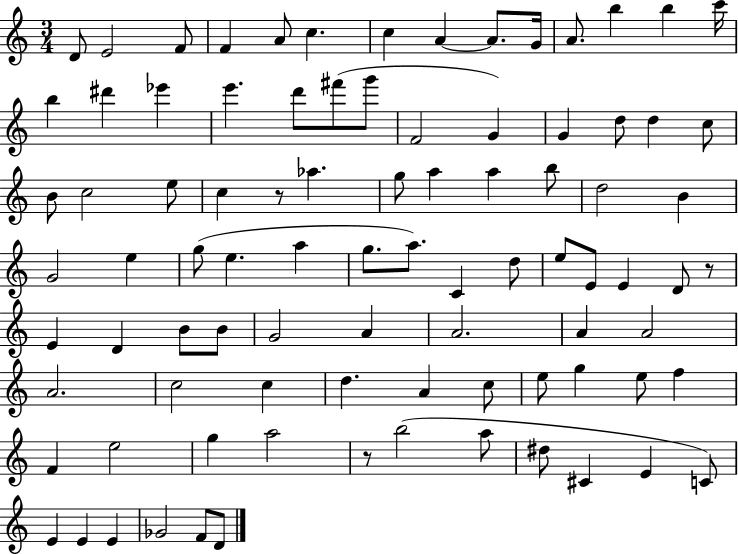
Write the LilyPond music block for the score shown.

{
  \clef treble
  \numericTimeSignature
  \time 3/4
  \key c \major
  d'8 e'2 f'8 | f'4 a'8 c''4. | c''4 a'4~ a'8. g'16 | a'8. b''4 b''4 c'''16 | \break b''4 dis'''4 ees'''4 | e'''4. d'''8 fis'''8( g'''8 | f'2 g'4) | g'4 d''8 d''4 c''8 | \break b'8 c''2 e''8 | c''4 r8 aes''4. | g''8 a''4 a''4 b''8 | d''2 b'4 | \break g'2 e''4 | g''8( e''4. a''4 | g''8. a''8.) c'4 d''8 | e''8 e'8 e'4 d'8 r8 | \break e'4 d'4 b'8 b'8 | g'2 a'4 | a'2. | a'4 a'2 | \break a'2. | c''2 c''4 | d''4. a'4 c''8 | e''8 g''4 e''8 f''4 | \break f'4 e''2 | g''4 a''2 | r8 b''2( a''8 | dis''8 cis'4 e'4 c'8) | \break e'4 e'4 e'4 | ges'2 f'8 d'8 | \bar "|."
}